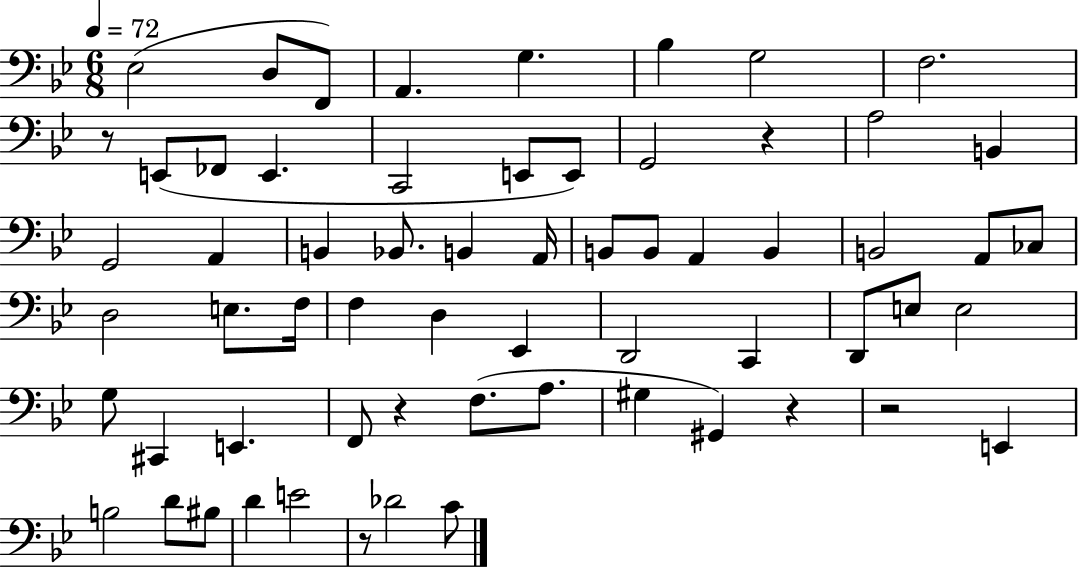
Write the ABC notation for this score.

X:1
T:
M:6/8
L:1/8
Q:1/4=72
K:Bb clef=bass
(E,4 D, F,,) | A,,3 G,3 | B,2 G,4 | F,6 |
z (=E,, _F,, =E,,3 | C,,4 =E,, =E,,) | G,,4 z2 | A,4 =B,,2 |
G,,4 A,,2 | =B,,2 _B,,3/2 =B,,2 A,,/2 | =B,, =B,, A,,2 =B,,2 | =B,,4 A,, _C, |
D,4 =E,3/2 F,/2 | F,2 D,2 E,,2 | D,,4 C,,2 | D,, =E, =E,4 |
G, ^C,,2 =E,,3 | F,, z2 (F,3/2 A,3/2 | ^G,2 ^G,,2) z2 | z4 =E,,2 |
=B,4 D ^B, | D2 =E4 | z _D4 C |]